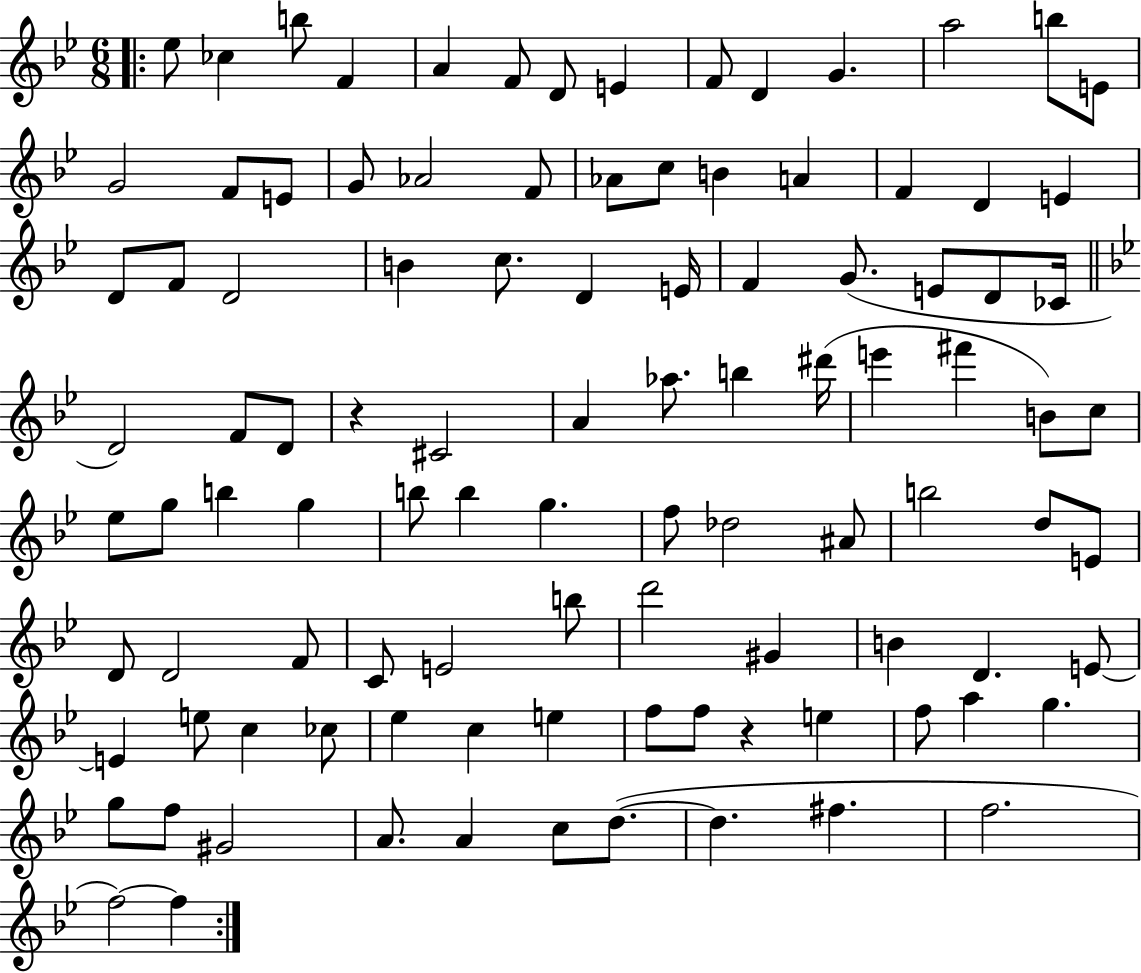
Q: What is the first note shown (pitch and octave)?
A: Eb5